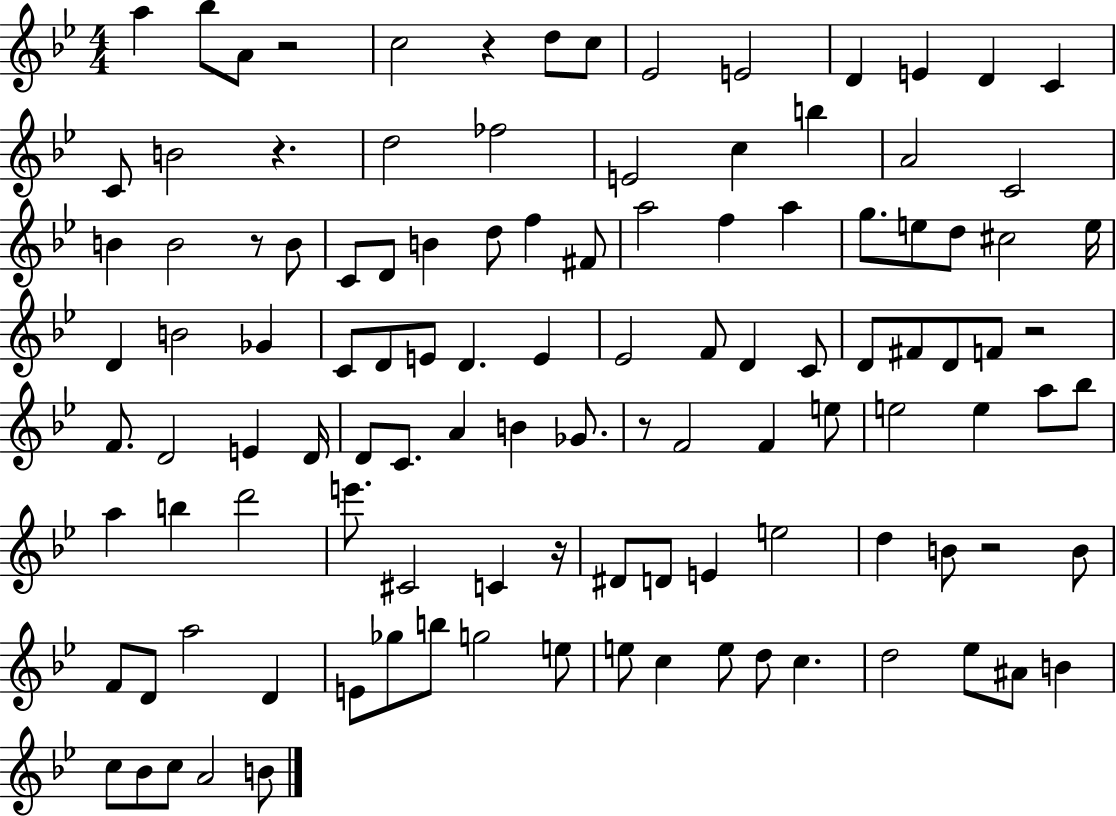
A5/q Bb5/e A4/e R/h C5/h R/q D5/e C5/e Eb4/h E4/h D4/q E4/q D4/q C4/q C4/e B4/h R/q. D5/h Fb5/h E4/h C5/q B5/q A4/h C4/h B4/q B4/h R/e B4/e C4/e D4/e B4/q D5/e F5/q F#4/e A5/h F5/q A5/q G5/e. E5/e D5/e C#5/h E5/s D4/q B4/h Gb4/q C4/e D4/e E4/e D4/q. E4/q Eb4/h F4/e D4/q C4/e D4/e F#4/e D4/e F4/e R/h F4/e. D4/h E4/q D4/s D4/e C4/e. A4/q B4/q Gb4/e. R/e F4/h F4/q E5/e E5/h E5/q A5/e Bb5/e A5/q B5/q D6/h E6/e. C#4/h C4/q R/s D#4/e D4/e E4/q E5/h D5/q B4/e R/h B4/e F4/e D4/e A5/h D4/q E4/e Gb5/e B5/e G5/h E5/e E5/e C5/q E5/e D5/e C5/q. D5/h Eb5/e A#4/e B4/q C5/e Bb4/e C5/e A4/h B4/e